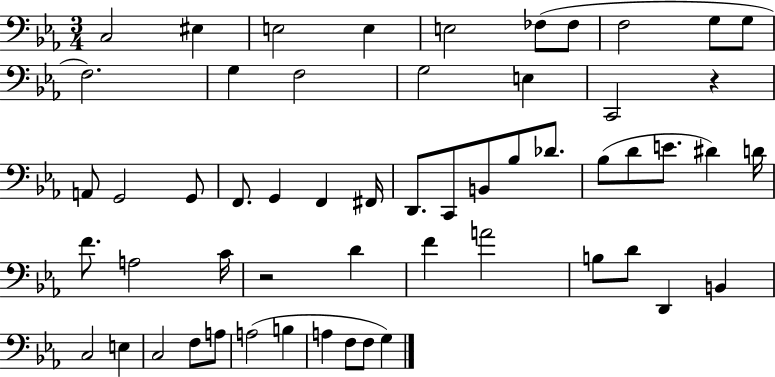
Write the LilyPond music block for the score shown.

{
  \clef bass
  \numericTimeSignature
  \time 3/4
  \key ees \major
  c2 eis4 | e2 e4 | e2 fes8( fes8 | f2 g8 g8 | \break f2.) | g4 f2 | g2 e4 | c,2 r4 | \break a,8 g,2 g,8 | f,8. g,4 f,4 fis,16 | d,8. c,8 b,8 bes8 des'8. | bes8( d'8 e'8. dis'4) d'16 | \break f'8. a2 c'16 | r2 d'4 | f'4 a'2 | b8 d'8 d,4 b,4 | \break c2 e4 | c2 f8 a8 | a2( b4 | a4 f8 f8 g4) | \break \bar "|."
}